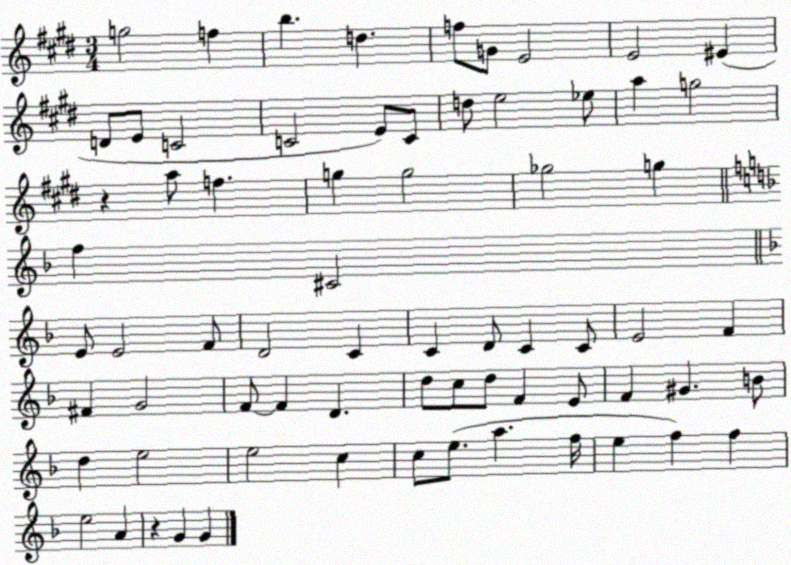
X:1
T:
M:3/4
L:1/8
K:E
=g4 =f2 | b3 =d3 | =f =G E4 | E4 (^E2 |
=D E =C4 | =C4 E) =C | =d e4 _e | a2 =g4 |
z2 a =f3 | =g2 =g4 | _g4 =g2 ||
K:Dm
f2 ^C4 ||
K:F
E E4 F | D4 C2 | C2 D C2 C | E4 F2 |
^F2 G4 | F- F2 D3 | d c d F2 E | F2 ^G3 =B |
d2 e4 | e4 c2 | c (e3/2 a3 f/2 | e2 f2) f2 |
e4 A2 | z2 G2 G2 |]